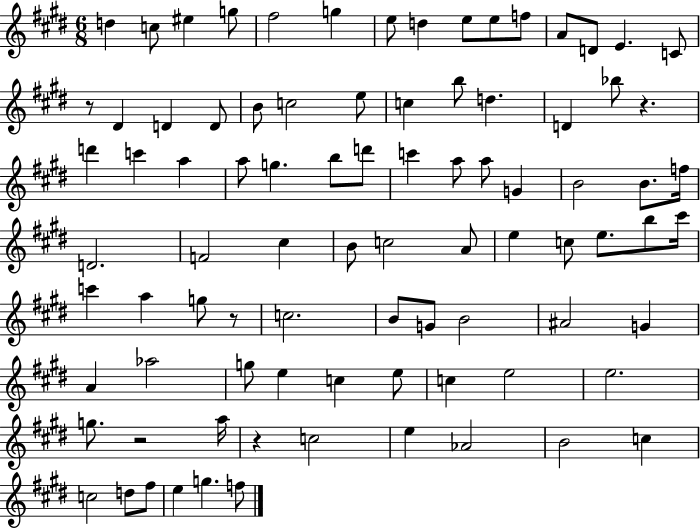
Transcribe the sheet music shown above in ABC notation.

X:1
T:
M:6/8
L:1/8
K:E
=d2 =c ^e2 =g | f4 =g2 | e =d2 e e =f | A =D E3 =C |
z D2 =D2 =D | B =c4 e | =c2 b =d3 | =D2 _b z3 |
=d'2 =c'2 a2 | a =g3 b =d' | =c'2 a a =G2 | B4 B3/2 =f/2 |
=D6 | =F4 c2 | B =c4 A | e2 =c e3/2 b ^c'/2 |
=c'2 a2 =g z | =c6 | B =G B4 | ^A4 =G2 |
A2 _a4 | =g e2 =c2 e | =c2 e4 | e6 |
=g3/2 z4 a/2 | z2 =c4 | e2 _A4 | B4 =c2 |
=c4 =d f | e2 =g3 =f |]